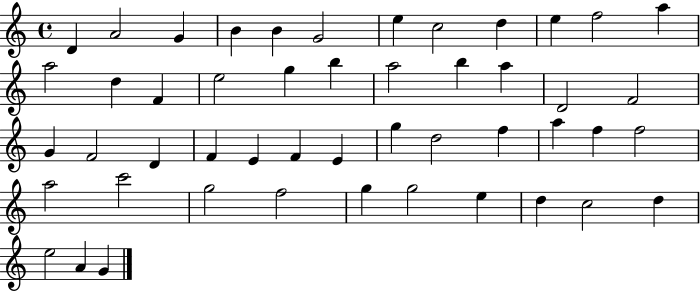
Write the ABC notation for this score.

X:1
T:
M:C
L:1/8
K:C
D2 A4 G2 | B2 B2 G4 | e2 c4 d2 | e2 f4 a2 |
a4 d2 F2 | e4 g2 b2 | a4 b2 a2 | D4 F4 |
G2 F4 D2 | F2 E2 F2 E2 | g2 d4 f2 | a2 f2 f4 |
a4 c'4 | g4 f4 | g2 g4 e2 | d2 c4 d2 |
e4 A2 G2 |]